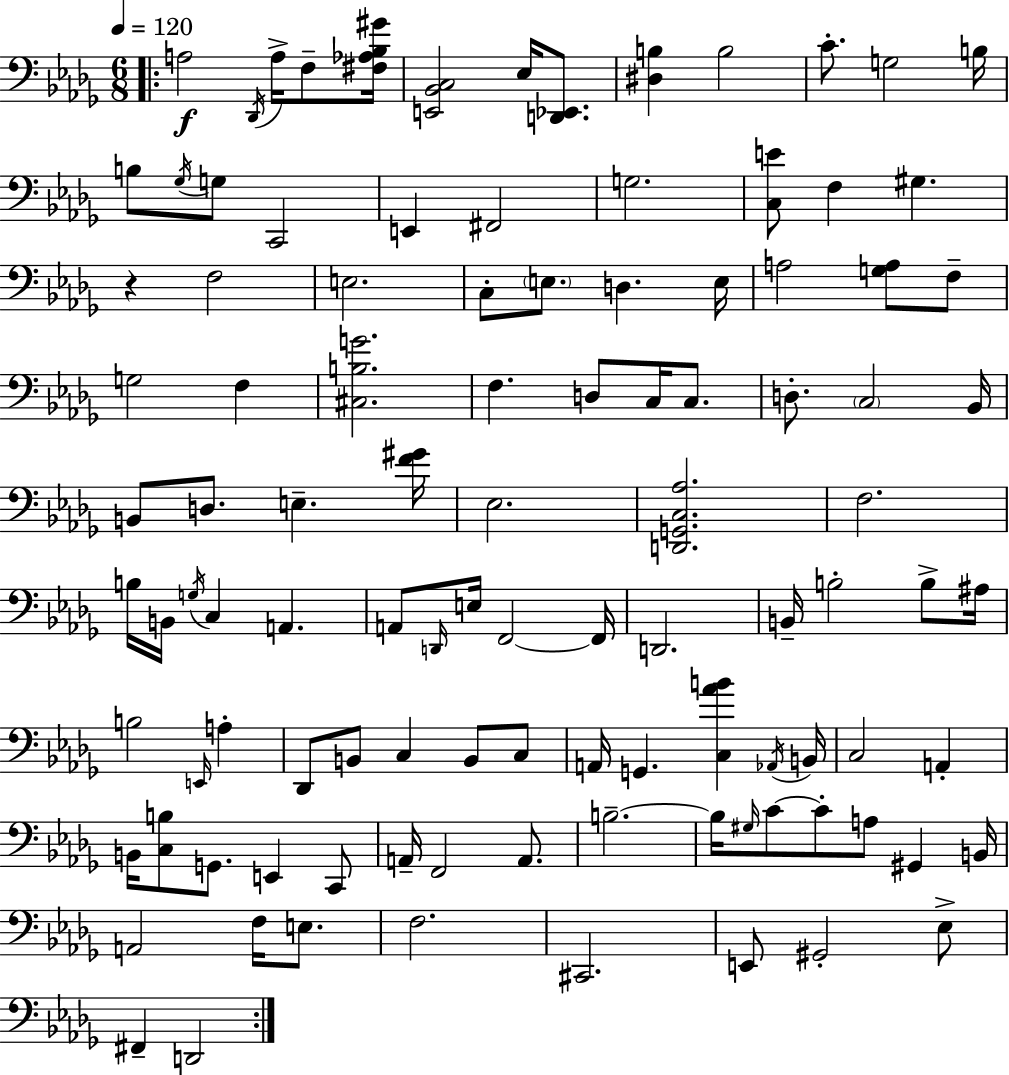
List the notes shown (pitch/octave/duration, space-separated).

A3/h {Db2/s} A3/s F3/e [F#3,Ab3,Bb3,G#4]/s [E2,Bb2,C3]/h Eb3/s [D2,Eb2]/e. [D#3,B3]/q B3/h C4/e. G3/h B3/s B3/e {Gb3/s} G3/e C2/h E2/q F#2/h G3/h. [C3,E4]/e F3/q G#3/q. R/q F3/h E3/h. C3/e E3/e. D3/q. E3/s A3/h [G3,A3]/e F3/e G3/h F3/q [C#3,B3,G4]/h. F3/q. D3/e C3/s C3/e. D3/e. C3/h Bb2/s B2/e D3/e. E3/q. [F4,G#4]/s Eb3/h. [D2,G2,C3,Ab3]/h. F3/h. B3/s B2/s {G3/s} C3/q A2/q. A2/e {D2/s} E3/s F2/h F2/s D2/h. B2/s B3/h B3/e A#3/s B3/h {E2/s} A3/q Db2/e B2/e C3/q B2/e C3/e A2/s G2/q. [C3,Ab4,B4]/q {Ab2/s} B2/s C3/h A2/q B2/s [C3,B3]/e G2/e. E2/q C2/e A2/s F2/h A2/e. B3/h. B3/s {G#3/s} C4/e C4/e A3/e G#2/q B2/s A2/h F3/s E3/e. F3/h. C#2/h. E2/e G#2/h Eb3/e F#2/q D2/h